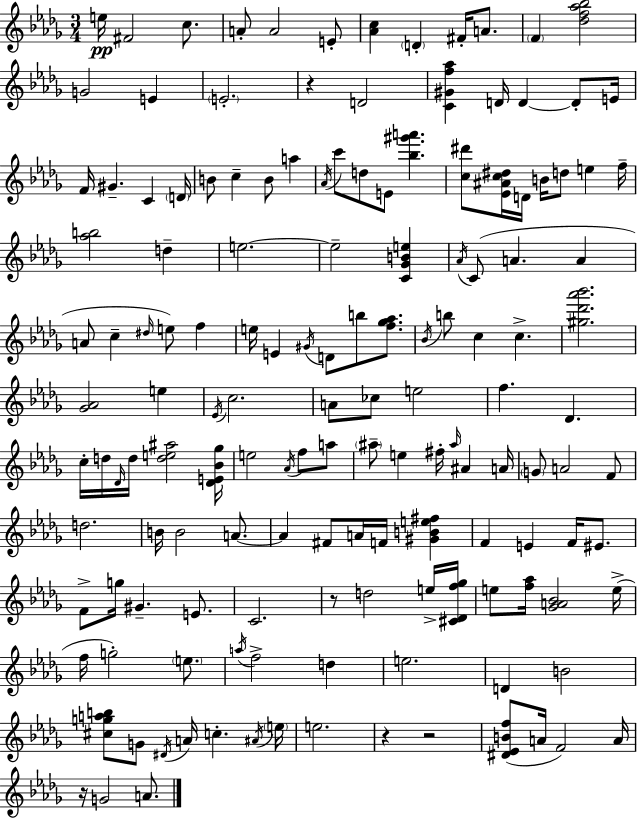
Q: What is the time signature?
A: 3/4